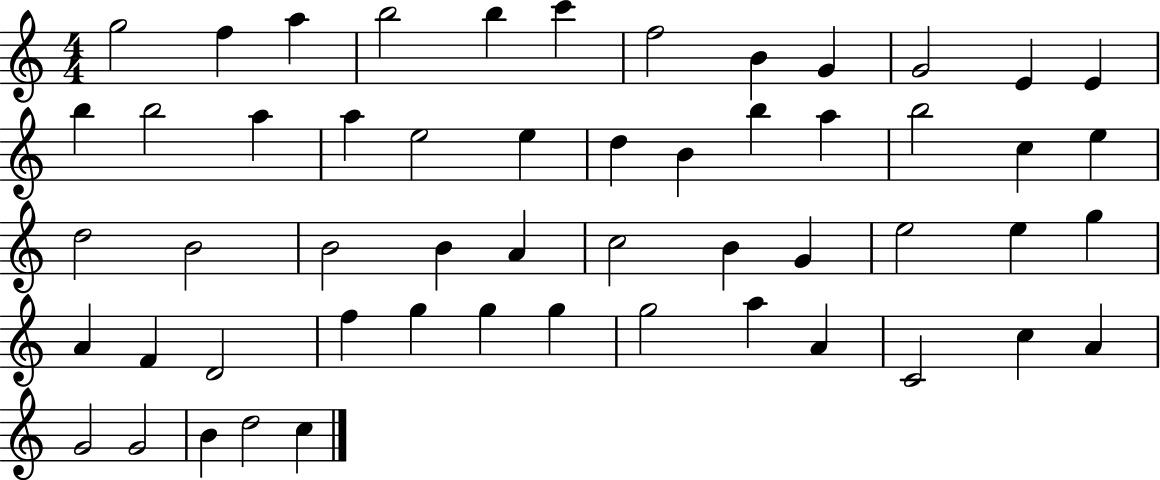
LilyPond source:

{
  \clef treble
  \numericTimeSignature
  \time 4/4
  \key c \major
  g''2 f''4 a''4 | b''2 b''4 c'''4 | f''2 b'4 g'4 | g'2 e'4 e'4 | \break b''4 b''2 a''4 | a''4 e''2 e''4 | d''4 b'4 b''4 a''4 | b''2 c''4 e''4 | \break d''2 b'2 | b'2 b'4 a'4 | c''2 b'4 g'4 | e''2 e''4 g''4 | \break a'4 f'4 d'2 | f''4 g''4 g''4 g''4 | g''2 a''4 a'4 | c'2 c''4 a'4 | \break g'2 g'2 | b'4 d''2 c''4 | \bar "|."
}